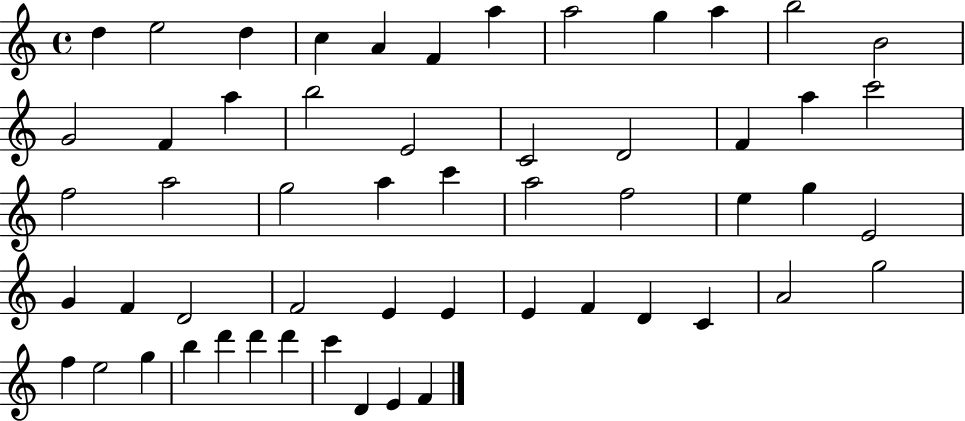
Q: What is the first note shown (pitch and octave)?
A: D5